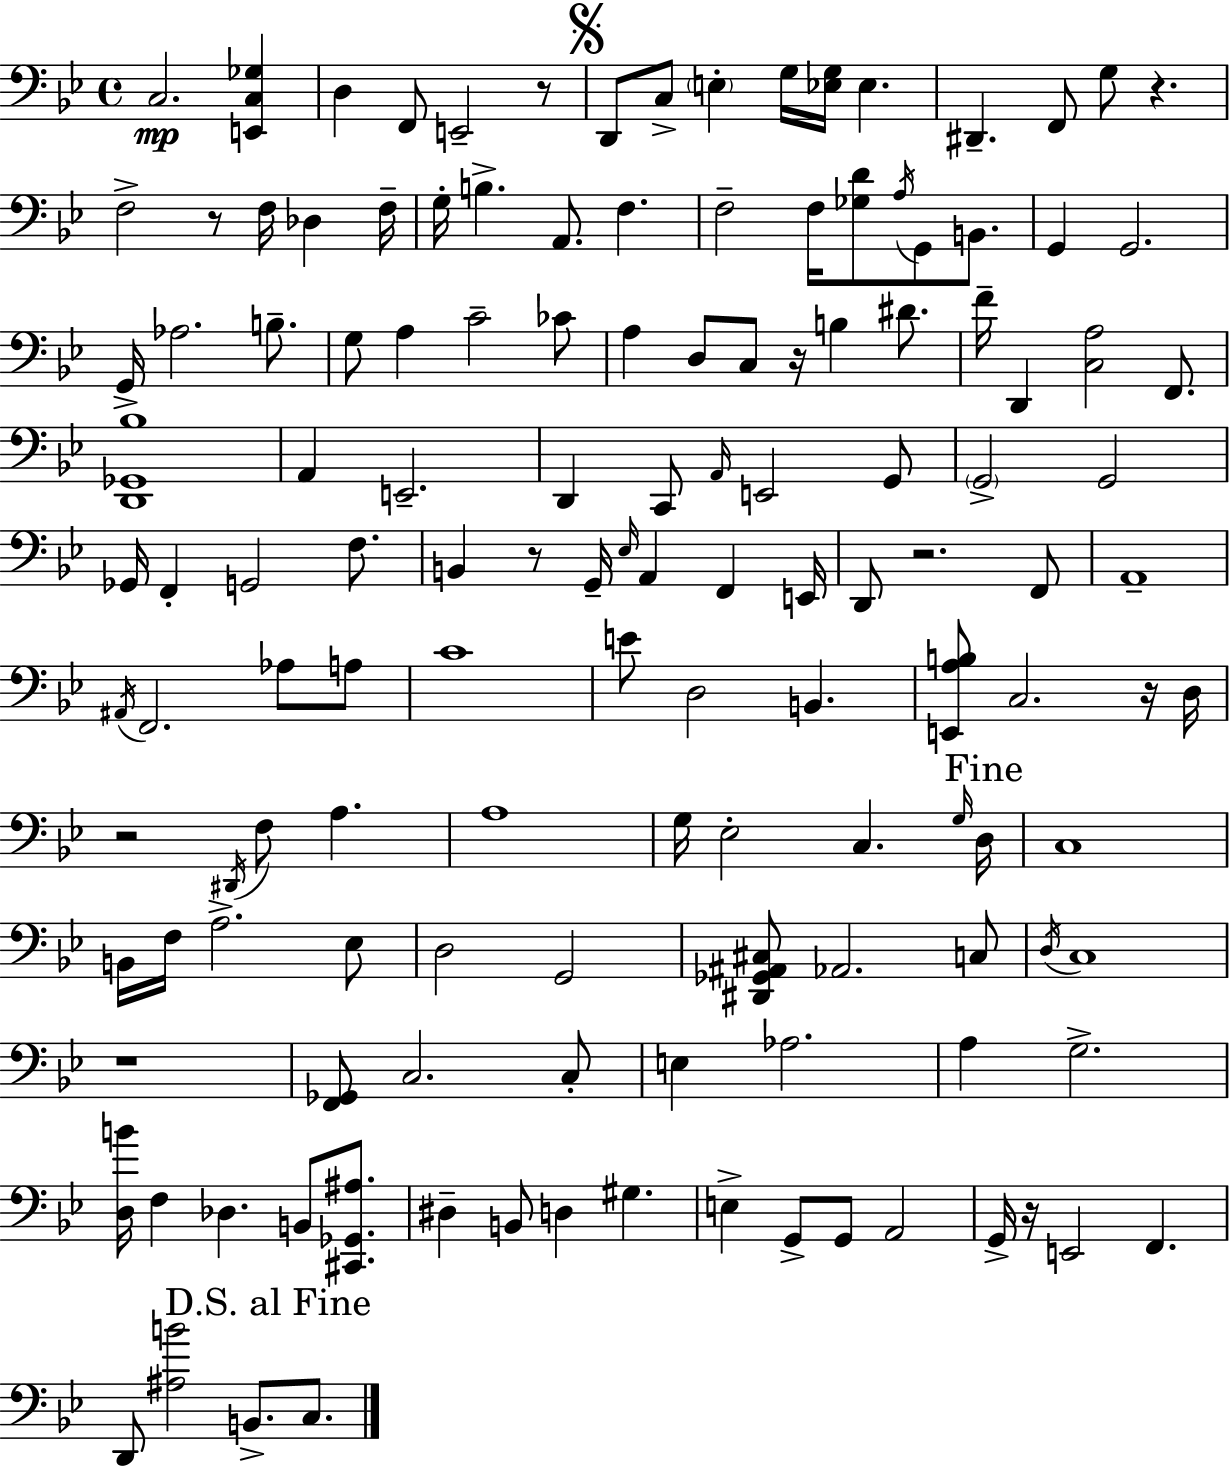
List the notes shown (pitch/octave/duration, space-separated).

C3/h. [E2,C3,Gb3]/q D3/q F2/e E2/h R/e D2/e C3/e E3/q G3/s [Eb3,G3]/s Eb3/q. D#2/q. F2/e G3/e R/q. F3/h R/e F3/s Db3/q F3/s G3/s B3/q. A2/e. F3/q. F3/h F3/s [Gb3,D4]/e {A3/s} G2/e B2/e. G2/q G2/h. G2/s Ab3/h. B3/e. G3/e A3/q C4/h Cb4/e A3/q D3/e C3/e R/s B3/q D#4/e. F4/s D2/q [C3,A3]/h F2/e. [D2,Gb2,Bb3]/w A2/q E2/h. D2/q C2/e {A2/s} E2/h G2/e G2/h G2/h Gb2/s F2/q G2/h F3/e. B2/q R/e G2/s {Eb3/s} A2/q F2/q E2/s D2/e R/h. F2/e A2/w {A#2/s} F2/h. Ab3/e A3/e C4/w E4/e D3/h B2/q. [E2,A3,B3]/e C3/h. R/s D3/s R/h {D#2/s} F3/e A3/q. A3/w G3/s Eb3/h C3/q. {G3/s} D3/s C3/w B2/s F3/s A3/h. Eb3/e D3/h G2/h [D#2,Gb2,A#2,C#3]/e Ab2/h. C3/e {D3/s} C3/w R/w [F2,Gb2]/e C3/h. C3/e E3/q Ab3/h. A3/q G3/h. [D3,B4]/s F3/q Db3/q. B2/e [C#2,Gb2,A#3]/e. D#3/q B2/e D3/q G#3/q. E3/q G2/e G2/e A2/h G2/s R/s E2/h F2/q. D2/e [A#3,B4]/h B2/e. C3/e.